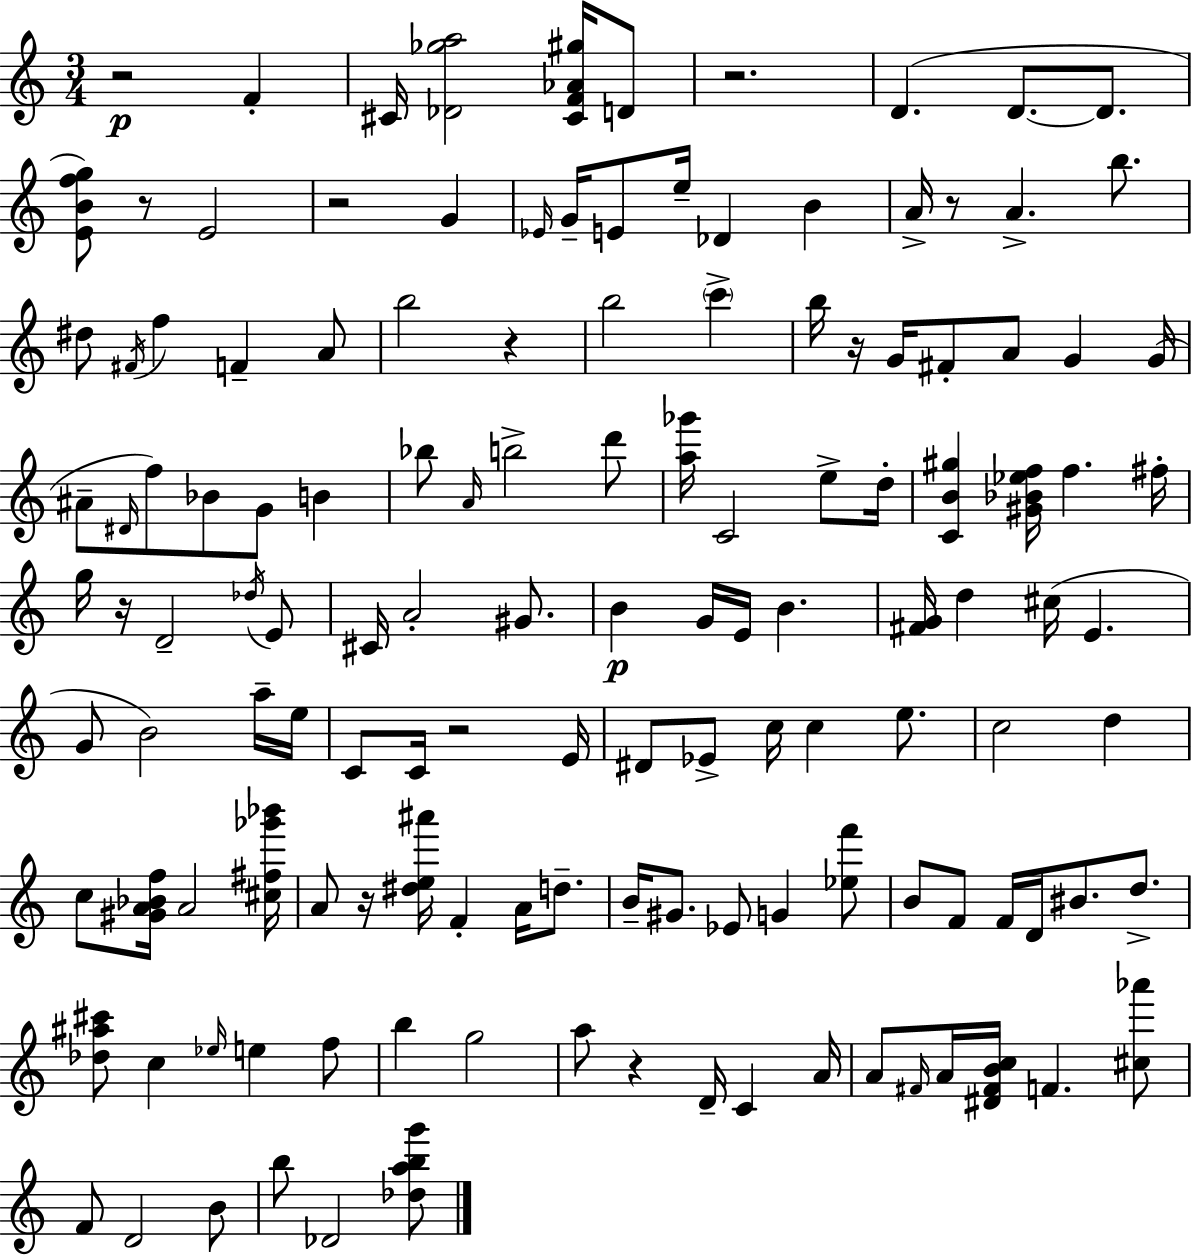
R/h F4/q C#4/s [Db4,Gb5,A5]/h [C#4,F4,Ab4,G#5]/s D4/e R/h. D4/q. D4/e. D4/e. [E4,B4,F5,G5]/e R/e E4/h R/h G4/q {Eb4/s} G4/s E4/e E5/s Db4/q B4/q A4/s R/e A4/q. B5/e. D#5/e {F#4/s} F5/q F4/q A4/e B5/h R/q B5/h C6/q B5/s R/s G4/s F#4/e A4/e G4/q G4/s A#4/e {D#4/s} F5/e Bb4/e G4/e B4/q Bb5/e {A4/s} B5/h D6/e [A5,Gb6]/s C4/h E5/e D5/s [C4,B4,G#5]/q [G#4,Bb4,Eb5,F5]/s F5/q. F#5/s G5/s R/s D4/h {Db5/s} E4/e C#4/s A4/h G#4/e. B4/q G4/s E4/s B4/q. [F#4,G4]/s D5/q C#5/s E4/q. G4/e B4/h A5/s E5/s C4/e C4/s R/h E4/s D#4/e Eb4/e C5/s C5/q E5/e. C5/h D5/q C5/e [G#4,A4,Bb4,F5]/s A4/h [C#5,F#5,Gb6,Bb6]/s A4/e R/s [D#5,E5,A#6]/s F4/q A4/s D5/e. B4/s G#4/e. Eb4/e G4/q [Eb5,F6]/e B4/e F4/e F4/s D4/s B#4/e. D5/e. [Db5,A#5,C#6]/e C5/q {Eb5/s} E5/q F5/e B5/q G5/h A5/e R/q D4/s C4/q A4/s A4/e {F#4/s} A4/s [D#4,F#4,B4,C5]/s F4/q. [C#5,Ab6]/e F4/e D4/h B4/e B5/e Db4/h [Db5,A5,B5,G6]/e